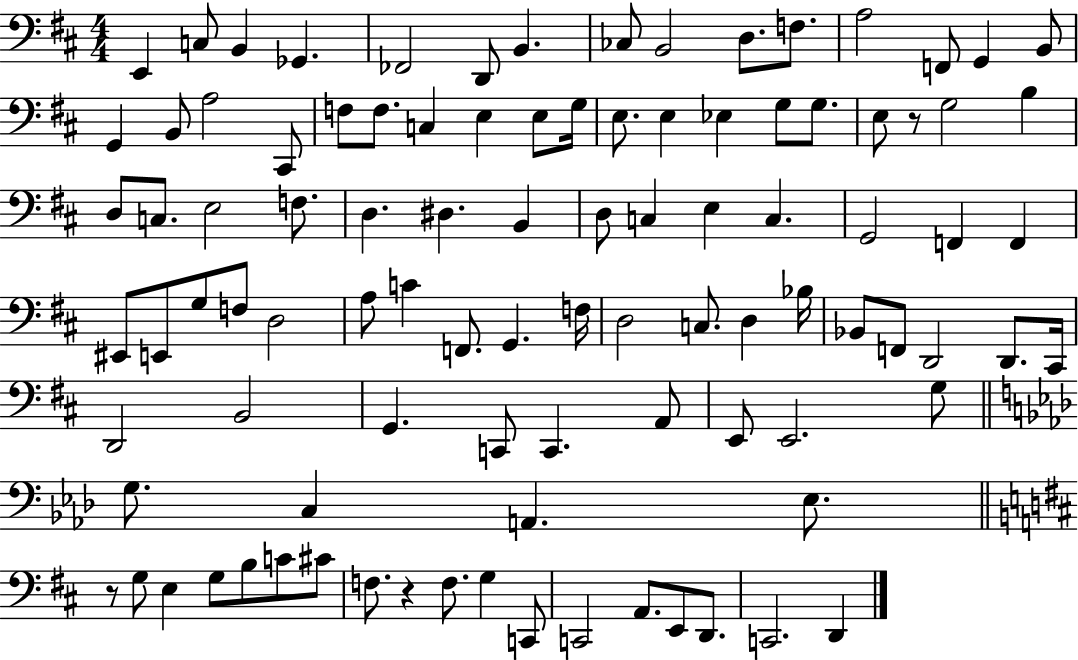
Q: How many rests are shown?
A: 3